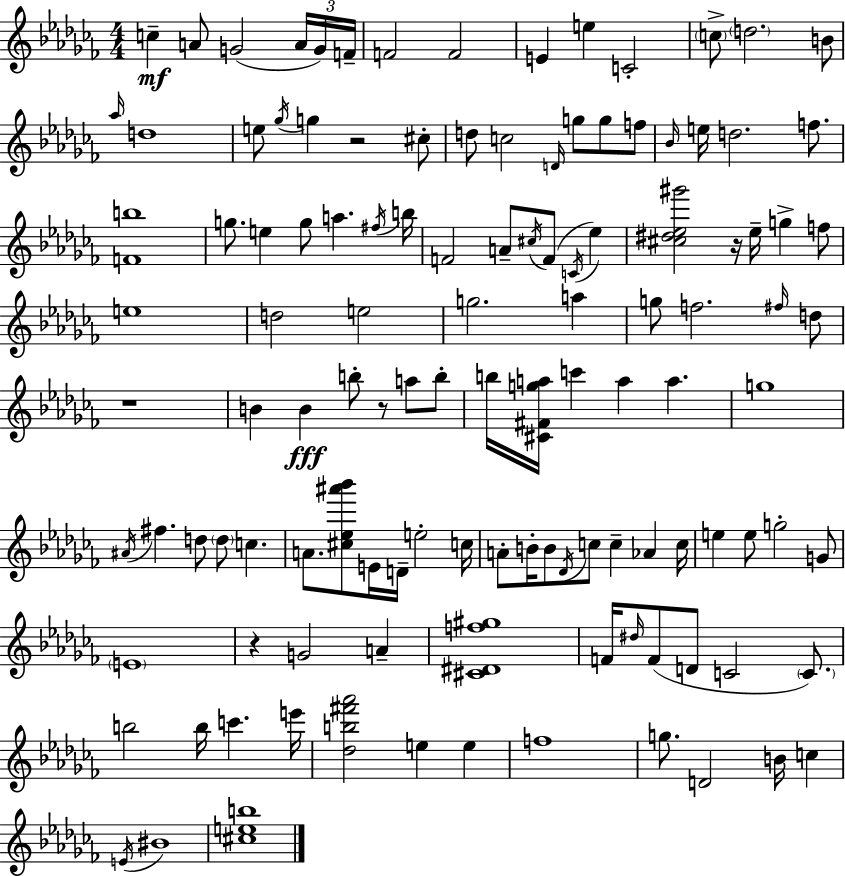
X:1
T:
M:4/4
L:1/8
K:Abm
!mf!!tenuto!=c2 =A (=G4 (3=A/2 =G/2) !tenuto!=F/2 | =F4 =F4 | =E2 =e2 .=C4 | !accent!=c =d6 =B |
{a/2} =d8 | =e {/g/2} =g2 z4 .^c | =d =c4 {=D/2} =g =g =f | {B/2} =e/2 =d6 =f3/2 |
[=F=b]8 | =g3/2 =e2 =g =a3 {/^f/2} =b/2 | =F4 !tenuto!=A {/^c/2} (=F {/=C/2} e2) | [^c^de^g']4 z/2 !tenuto!e/2 !accent!=g2 =f |
=e8 | =d4 =e4 | =g6 =a2 | =g =f6 {^f/2} =d |
z8 | =B2 !fff!=B2 .=b z =a .=b | =b/2 [^C^F=g=a]/2 =c'2 =a2 =a3 | =g8 |
{/^A/2} ^f3 =d =d =c3 | =A3/2 [^ce^a'b'] =E/2 !tenuto!=D/2 .=e4 =c/2 | .=A .=B/2 =B {/D/2} =c !tenuto!=c2 _A2 =c/2 | =e2 =e .=g4 =G |
=E8 | z2 =G4 !tenuto!=A2 | [^C^D=f^g]8 | =F/2 {^d/2} (=F =D =C4 =C3/2) |
=b4 =b/2 =c'3 =e'/2 | [d=b^f'a']4 =e2 =e2 | =f8 | =g3/2 =D4 =B/2 =c2 |
{/=E/2} ^B8 | [^c=e=b]8 |]